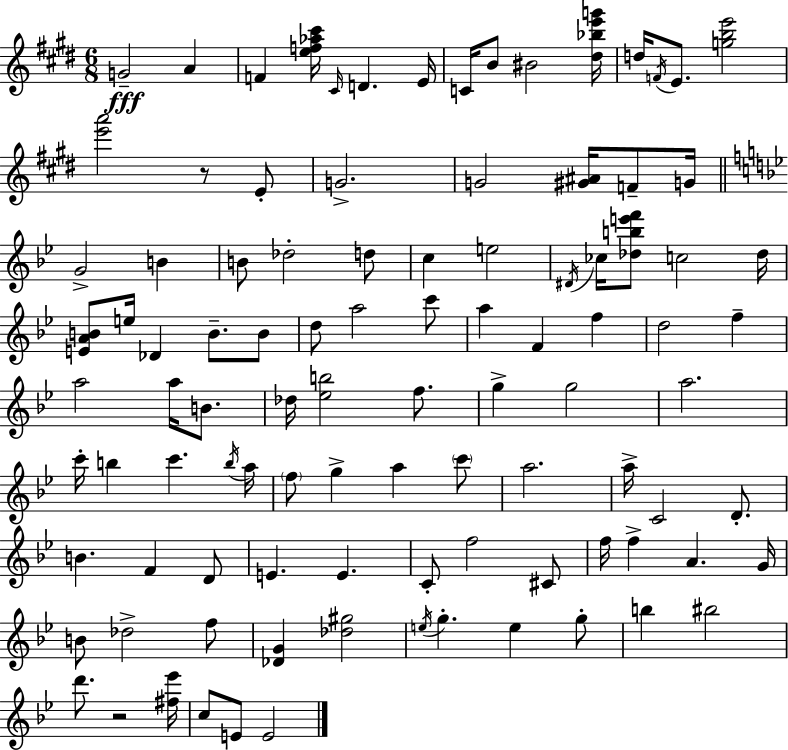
{
  \clef treble
  \numericTimeSignature
  \time 6/8
  \key e \major
  g'2--\fff a'4 | f'4 <e'' f'' aes'' cis'''>16 \grace { cis'16 } d'4. e'16 | c'16 b'8 bis'2 <dis'' bes'' e''' g'''>16 | d''16 \acciaccatura { f'16 } e'8. <g'' b'' e'''>2 | \break <e''' a'''>2 r8 e'8-. | g'2.-> | g'2 <gis' ais'>16 f'8-- g'16 | \bar "||" \break \key g \minor g'2-> b'4 | b'8 des''2-. d''8 | c''4 e''2 | \acciaccatura { dis'16 } ces''16 <des'' b'' e''' f'''>8 c''2 des''16 | \break <e' a' b'>8 e''16 des'4 b'8.-- b'8 | d''8 a''2 c'''8 | a''4 f'4 f''4 | d''2 f''4-- | \break a''2 a''16 b'8. | des''16 <ees'' b''>2 f''8. | g''4-> g''2 | a''2. | \break c'''16-. b''4 c'''4. \acciaccatura { b''16 } a''16 | \parenthesize f''8 g''4-> a''4 \parenthesize c'''8 | a''2. | a''16-> c'2 d'8.-. | \break b'4. f'4 d'8 | e'4. e'4. | c'8-. f''2 cis'8 | f''16 f''4-> a'4. g'16 | \break b'8 des''2-> f''8 | <des' g'>4 <des'' gis''>2 | \acciaccatura { e''16 } g''4.-. e''4 g''8-. | b''4 bis''2 | \break d'''8. r2 <fis'' ees'''>16 | c''8 e'8 e'2 | \bar "|."
}